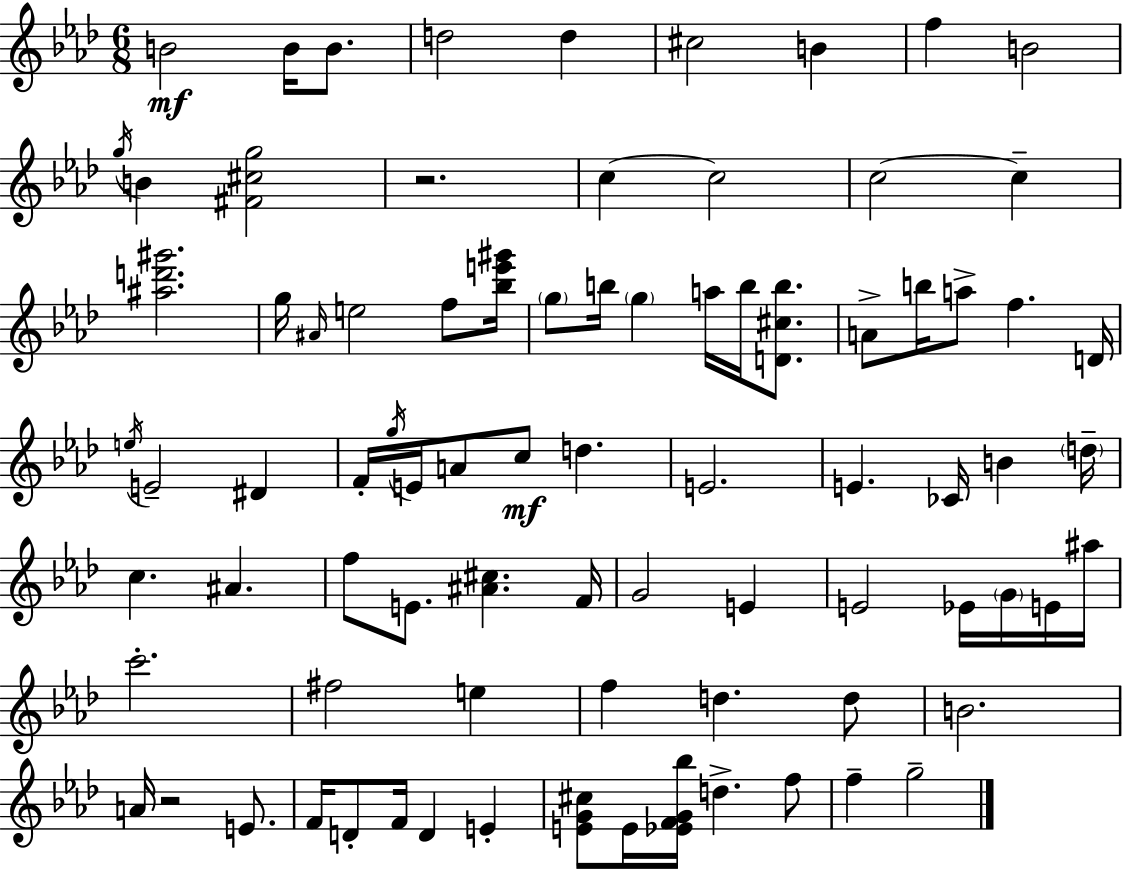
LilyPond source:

{
  \clef treble
  \numericTimeSignature
  \time 6/8
  \key aes \major
  b'2\mf b'16 b'8. | d''2 d''4 | cis''2 b'4 | f''4 b'2 | \break \acciaccatura { g''16 } b'4 <fis' cis'' g''>2 | r2. | c''4~ c''2 | c''2~ c''4-- | \break <ais'' d''' gis'''>2. | g''16 \grace { ais'16 } e''2 f''8 <bes'' e''' gis'''>16 | \parenthesize g''8 b''16 \parenthesize g''4 a''16 b''16 <d' cis'' b''>8. | a'8-> b''16 a''8-> f''4. d'16 | \break \acciaccatura { e''16 } e'2-- dis'4 | f'16-. \acciaccatura { g''16 } e'16 a'8 c''8\mf d''4. | e'2. | e'4. ces'16 b'4 \parenthesize d''16-- | \break c''4. ais'4. | f''8 e'8. <ais' cis''>4. f'16 | g'2 e'4 | e'2 ees'16 \parenthesize g'16 e'16 ais''16 | \break c'''2.-. | fis''2 e''4 | f''4 d''4. d''8 | b'2. | \break a'16 r2 e'8. | f'16 d'8-. f'16 d'4 e'4-. | <e' g' cis''>8 e'16 <ees' f' g' bes''>16 d''4.-> f''8 | f''4-- g''2-- | \break \bar "|."
}